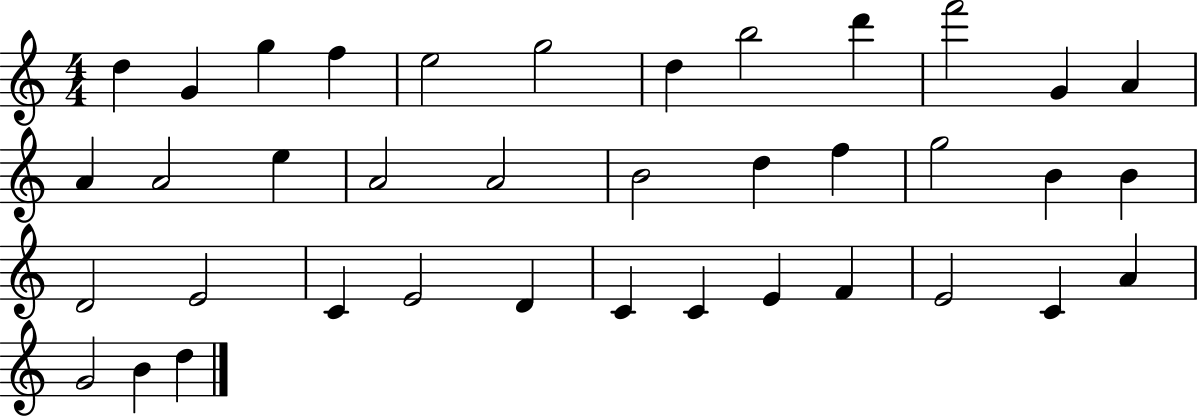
X:1
T:
M:4/4
L:1/8
K:C
d2 G2 g2 f2 | e4 g4 | d2 b4 d'2 | f'4 G2 A2 |
A2 A4 e2 | A4 A4 | B4 d2 f2 | g4 B2 B2 |
D4 E4 | C2 E4 D2 | C2 C2 E2 F2 | E4 C2 A2 |
G4 B2 d2 |]